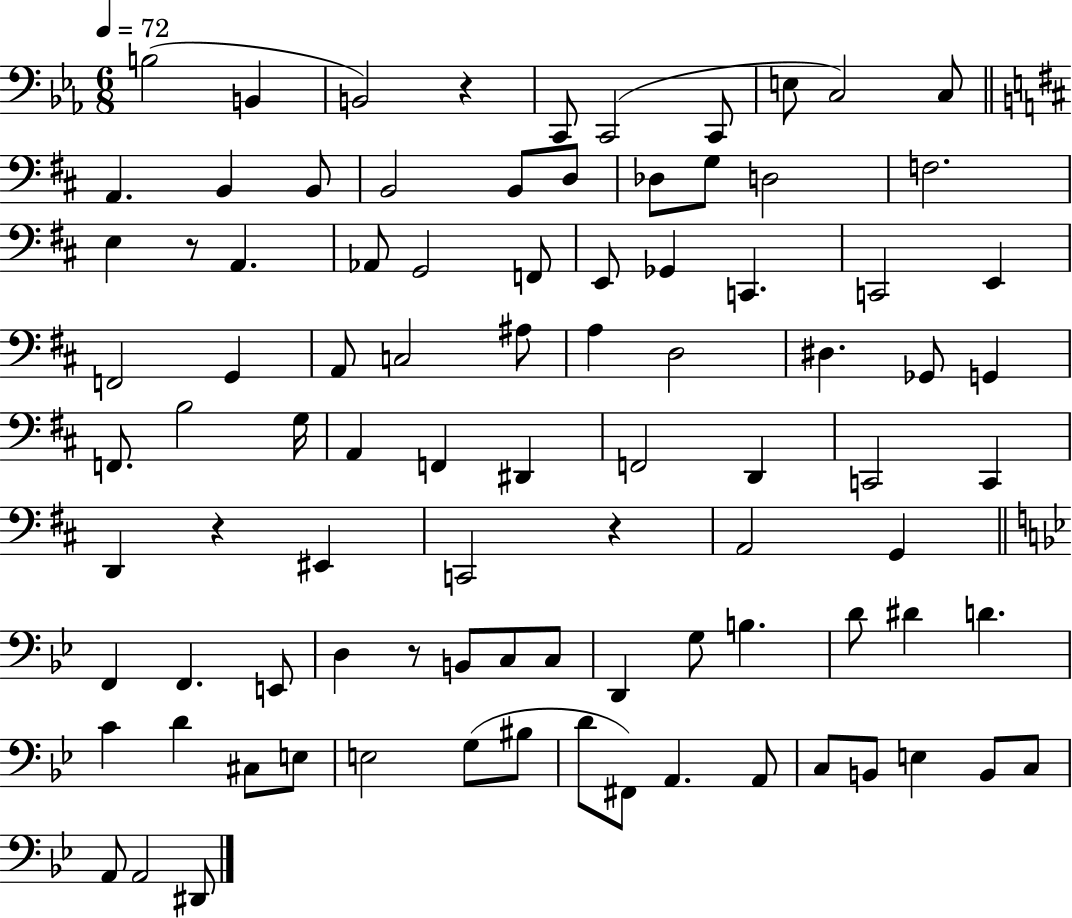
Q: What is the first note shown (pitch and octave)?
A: B3